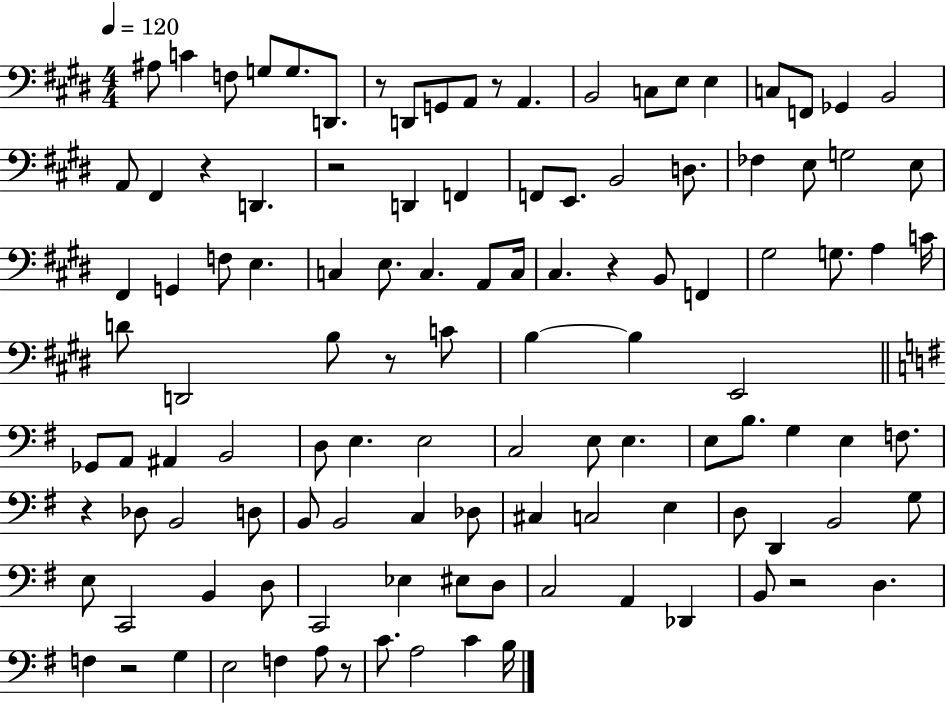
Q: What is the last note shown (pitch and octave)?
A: B3